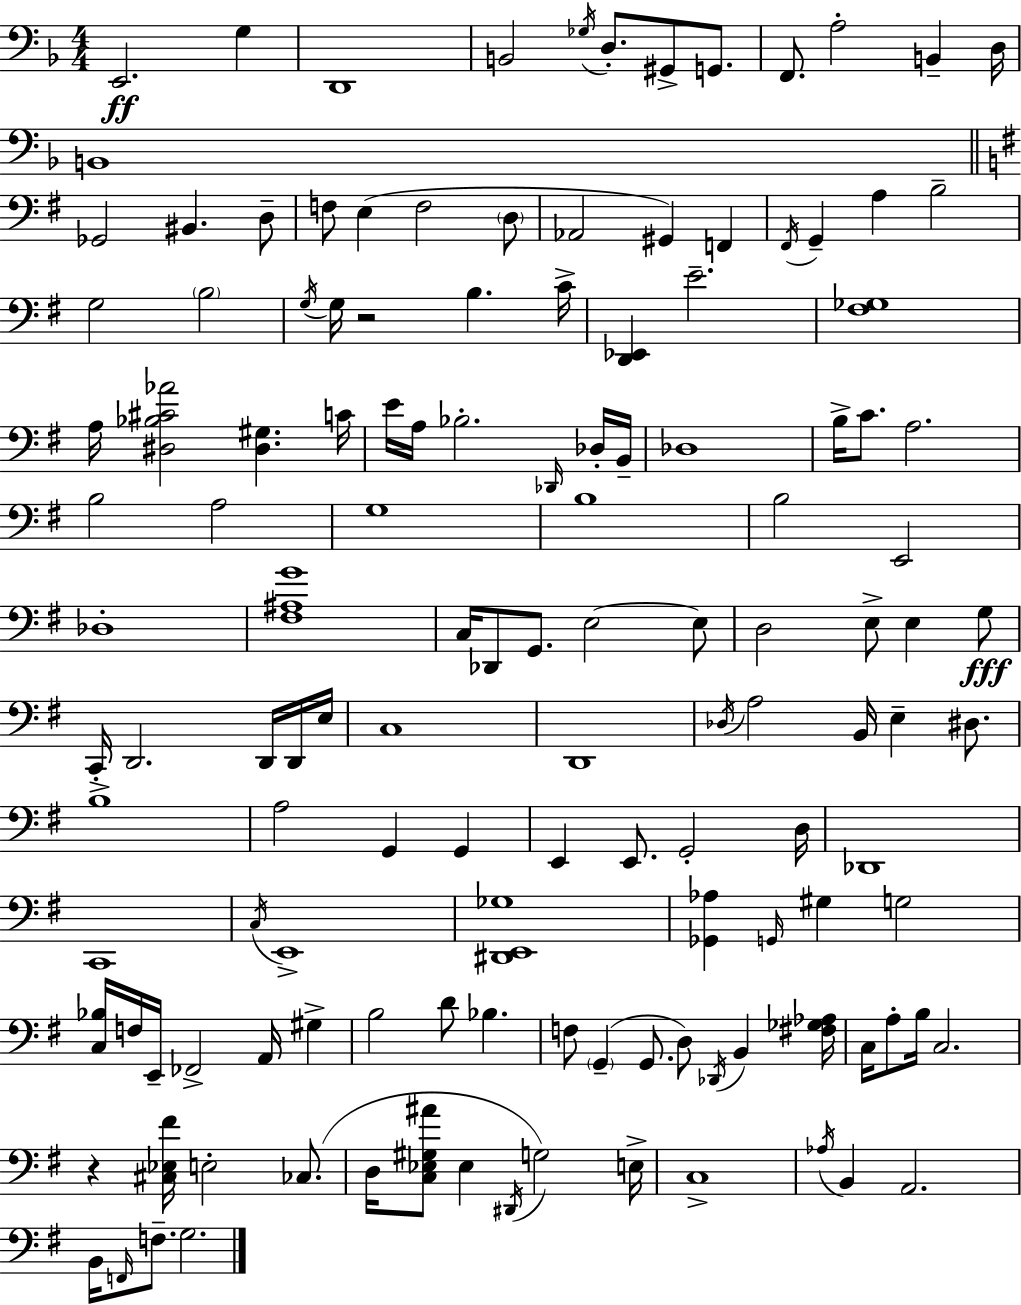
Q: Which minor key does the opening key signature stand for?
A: D minor